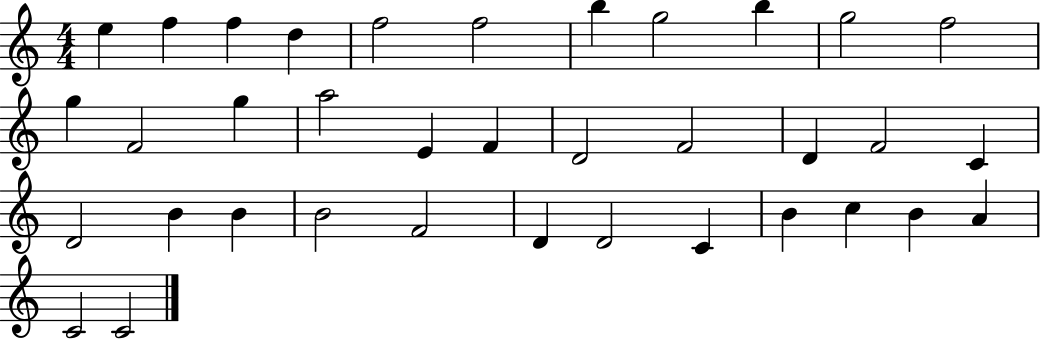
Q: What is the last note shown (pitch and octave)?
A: C4